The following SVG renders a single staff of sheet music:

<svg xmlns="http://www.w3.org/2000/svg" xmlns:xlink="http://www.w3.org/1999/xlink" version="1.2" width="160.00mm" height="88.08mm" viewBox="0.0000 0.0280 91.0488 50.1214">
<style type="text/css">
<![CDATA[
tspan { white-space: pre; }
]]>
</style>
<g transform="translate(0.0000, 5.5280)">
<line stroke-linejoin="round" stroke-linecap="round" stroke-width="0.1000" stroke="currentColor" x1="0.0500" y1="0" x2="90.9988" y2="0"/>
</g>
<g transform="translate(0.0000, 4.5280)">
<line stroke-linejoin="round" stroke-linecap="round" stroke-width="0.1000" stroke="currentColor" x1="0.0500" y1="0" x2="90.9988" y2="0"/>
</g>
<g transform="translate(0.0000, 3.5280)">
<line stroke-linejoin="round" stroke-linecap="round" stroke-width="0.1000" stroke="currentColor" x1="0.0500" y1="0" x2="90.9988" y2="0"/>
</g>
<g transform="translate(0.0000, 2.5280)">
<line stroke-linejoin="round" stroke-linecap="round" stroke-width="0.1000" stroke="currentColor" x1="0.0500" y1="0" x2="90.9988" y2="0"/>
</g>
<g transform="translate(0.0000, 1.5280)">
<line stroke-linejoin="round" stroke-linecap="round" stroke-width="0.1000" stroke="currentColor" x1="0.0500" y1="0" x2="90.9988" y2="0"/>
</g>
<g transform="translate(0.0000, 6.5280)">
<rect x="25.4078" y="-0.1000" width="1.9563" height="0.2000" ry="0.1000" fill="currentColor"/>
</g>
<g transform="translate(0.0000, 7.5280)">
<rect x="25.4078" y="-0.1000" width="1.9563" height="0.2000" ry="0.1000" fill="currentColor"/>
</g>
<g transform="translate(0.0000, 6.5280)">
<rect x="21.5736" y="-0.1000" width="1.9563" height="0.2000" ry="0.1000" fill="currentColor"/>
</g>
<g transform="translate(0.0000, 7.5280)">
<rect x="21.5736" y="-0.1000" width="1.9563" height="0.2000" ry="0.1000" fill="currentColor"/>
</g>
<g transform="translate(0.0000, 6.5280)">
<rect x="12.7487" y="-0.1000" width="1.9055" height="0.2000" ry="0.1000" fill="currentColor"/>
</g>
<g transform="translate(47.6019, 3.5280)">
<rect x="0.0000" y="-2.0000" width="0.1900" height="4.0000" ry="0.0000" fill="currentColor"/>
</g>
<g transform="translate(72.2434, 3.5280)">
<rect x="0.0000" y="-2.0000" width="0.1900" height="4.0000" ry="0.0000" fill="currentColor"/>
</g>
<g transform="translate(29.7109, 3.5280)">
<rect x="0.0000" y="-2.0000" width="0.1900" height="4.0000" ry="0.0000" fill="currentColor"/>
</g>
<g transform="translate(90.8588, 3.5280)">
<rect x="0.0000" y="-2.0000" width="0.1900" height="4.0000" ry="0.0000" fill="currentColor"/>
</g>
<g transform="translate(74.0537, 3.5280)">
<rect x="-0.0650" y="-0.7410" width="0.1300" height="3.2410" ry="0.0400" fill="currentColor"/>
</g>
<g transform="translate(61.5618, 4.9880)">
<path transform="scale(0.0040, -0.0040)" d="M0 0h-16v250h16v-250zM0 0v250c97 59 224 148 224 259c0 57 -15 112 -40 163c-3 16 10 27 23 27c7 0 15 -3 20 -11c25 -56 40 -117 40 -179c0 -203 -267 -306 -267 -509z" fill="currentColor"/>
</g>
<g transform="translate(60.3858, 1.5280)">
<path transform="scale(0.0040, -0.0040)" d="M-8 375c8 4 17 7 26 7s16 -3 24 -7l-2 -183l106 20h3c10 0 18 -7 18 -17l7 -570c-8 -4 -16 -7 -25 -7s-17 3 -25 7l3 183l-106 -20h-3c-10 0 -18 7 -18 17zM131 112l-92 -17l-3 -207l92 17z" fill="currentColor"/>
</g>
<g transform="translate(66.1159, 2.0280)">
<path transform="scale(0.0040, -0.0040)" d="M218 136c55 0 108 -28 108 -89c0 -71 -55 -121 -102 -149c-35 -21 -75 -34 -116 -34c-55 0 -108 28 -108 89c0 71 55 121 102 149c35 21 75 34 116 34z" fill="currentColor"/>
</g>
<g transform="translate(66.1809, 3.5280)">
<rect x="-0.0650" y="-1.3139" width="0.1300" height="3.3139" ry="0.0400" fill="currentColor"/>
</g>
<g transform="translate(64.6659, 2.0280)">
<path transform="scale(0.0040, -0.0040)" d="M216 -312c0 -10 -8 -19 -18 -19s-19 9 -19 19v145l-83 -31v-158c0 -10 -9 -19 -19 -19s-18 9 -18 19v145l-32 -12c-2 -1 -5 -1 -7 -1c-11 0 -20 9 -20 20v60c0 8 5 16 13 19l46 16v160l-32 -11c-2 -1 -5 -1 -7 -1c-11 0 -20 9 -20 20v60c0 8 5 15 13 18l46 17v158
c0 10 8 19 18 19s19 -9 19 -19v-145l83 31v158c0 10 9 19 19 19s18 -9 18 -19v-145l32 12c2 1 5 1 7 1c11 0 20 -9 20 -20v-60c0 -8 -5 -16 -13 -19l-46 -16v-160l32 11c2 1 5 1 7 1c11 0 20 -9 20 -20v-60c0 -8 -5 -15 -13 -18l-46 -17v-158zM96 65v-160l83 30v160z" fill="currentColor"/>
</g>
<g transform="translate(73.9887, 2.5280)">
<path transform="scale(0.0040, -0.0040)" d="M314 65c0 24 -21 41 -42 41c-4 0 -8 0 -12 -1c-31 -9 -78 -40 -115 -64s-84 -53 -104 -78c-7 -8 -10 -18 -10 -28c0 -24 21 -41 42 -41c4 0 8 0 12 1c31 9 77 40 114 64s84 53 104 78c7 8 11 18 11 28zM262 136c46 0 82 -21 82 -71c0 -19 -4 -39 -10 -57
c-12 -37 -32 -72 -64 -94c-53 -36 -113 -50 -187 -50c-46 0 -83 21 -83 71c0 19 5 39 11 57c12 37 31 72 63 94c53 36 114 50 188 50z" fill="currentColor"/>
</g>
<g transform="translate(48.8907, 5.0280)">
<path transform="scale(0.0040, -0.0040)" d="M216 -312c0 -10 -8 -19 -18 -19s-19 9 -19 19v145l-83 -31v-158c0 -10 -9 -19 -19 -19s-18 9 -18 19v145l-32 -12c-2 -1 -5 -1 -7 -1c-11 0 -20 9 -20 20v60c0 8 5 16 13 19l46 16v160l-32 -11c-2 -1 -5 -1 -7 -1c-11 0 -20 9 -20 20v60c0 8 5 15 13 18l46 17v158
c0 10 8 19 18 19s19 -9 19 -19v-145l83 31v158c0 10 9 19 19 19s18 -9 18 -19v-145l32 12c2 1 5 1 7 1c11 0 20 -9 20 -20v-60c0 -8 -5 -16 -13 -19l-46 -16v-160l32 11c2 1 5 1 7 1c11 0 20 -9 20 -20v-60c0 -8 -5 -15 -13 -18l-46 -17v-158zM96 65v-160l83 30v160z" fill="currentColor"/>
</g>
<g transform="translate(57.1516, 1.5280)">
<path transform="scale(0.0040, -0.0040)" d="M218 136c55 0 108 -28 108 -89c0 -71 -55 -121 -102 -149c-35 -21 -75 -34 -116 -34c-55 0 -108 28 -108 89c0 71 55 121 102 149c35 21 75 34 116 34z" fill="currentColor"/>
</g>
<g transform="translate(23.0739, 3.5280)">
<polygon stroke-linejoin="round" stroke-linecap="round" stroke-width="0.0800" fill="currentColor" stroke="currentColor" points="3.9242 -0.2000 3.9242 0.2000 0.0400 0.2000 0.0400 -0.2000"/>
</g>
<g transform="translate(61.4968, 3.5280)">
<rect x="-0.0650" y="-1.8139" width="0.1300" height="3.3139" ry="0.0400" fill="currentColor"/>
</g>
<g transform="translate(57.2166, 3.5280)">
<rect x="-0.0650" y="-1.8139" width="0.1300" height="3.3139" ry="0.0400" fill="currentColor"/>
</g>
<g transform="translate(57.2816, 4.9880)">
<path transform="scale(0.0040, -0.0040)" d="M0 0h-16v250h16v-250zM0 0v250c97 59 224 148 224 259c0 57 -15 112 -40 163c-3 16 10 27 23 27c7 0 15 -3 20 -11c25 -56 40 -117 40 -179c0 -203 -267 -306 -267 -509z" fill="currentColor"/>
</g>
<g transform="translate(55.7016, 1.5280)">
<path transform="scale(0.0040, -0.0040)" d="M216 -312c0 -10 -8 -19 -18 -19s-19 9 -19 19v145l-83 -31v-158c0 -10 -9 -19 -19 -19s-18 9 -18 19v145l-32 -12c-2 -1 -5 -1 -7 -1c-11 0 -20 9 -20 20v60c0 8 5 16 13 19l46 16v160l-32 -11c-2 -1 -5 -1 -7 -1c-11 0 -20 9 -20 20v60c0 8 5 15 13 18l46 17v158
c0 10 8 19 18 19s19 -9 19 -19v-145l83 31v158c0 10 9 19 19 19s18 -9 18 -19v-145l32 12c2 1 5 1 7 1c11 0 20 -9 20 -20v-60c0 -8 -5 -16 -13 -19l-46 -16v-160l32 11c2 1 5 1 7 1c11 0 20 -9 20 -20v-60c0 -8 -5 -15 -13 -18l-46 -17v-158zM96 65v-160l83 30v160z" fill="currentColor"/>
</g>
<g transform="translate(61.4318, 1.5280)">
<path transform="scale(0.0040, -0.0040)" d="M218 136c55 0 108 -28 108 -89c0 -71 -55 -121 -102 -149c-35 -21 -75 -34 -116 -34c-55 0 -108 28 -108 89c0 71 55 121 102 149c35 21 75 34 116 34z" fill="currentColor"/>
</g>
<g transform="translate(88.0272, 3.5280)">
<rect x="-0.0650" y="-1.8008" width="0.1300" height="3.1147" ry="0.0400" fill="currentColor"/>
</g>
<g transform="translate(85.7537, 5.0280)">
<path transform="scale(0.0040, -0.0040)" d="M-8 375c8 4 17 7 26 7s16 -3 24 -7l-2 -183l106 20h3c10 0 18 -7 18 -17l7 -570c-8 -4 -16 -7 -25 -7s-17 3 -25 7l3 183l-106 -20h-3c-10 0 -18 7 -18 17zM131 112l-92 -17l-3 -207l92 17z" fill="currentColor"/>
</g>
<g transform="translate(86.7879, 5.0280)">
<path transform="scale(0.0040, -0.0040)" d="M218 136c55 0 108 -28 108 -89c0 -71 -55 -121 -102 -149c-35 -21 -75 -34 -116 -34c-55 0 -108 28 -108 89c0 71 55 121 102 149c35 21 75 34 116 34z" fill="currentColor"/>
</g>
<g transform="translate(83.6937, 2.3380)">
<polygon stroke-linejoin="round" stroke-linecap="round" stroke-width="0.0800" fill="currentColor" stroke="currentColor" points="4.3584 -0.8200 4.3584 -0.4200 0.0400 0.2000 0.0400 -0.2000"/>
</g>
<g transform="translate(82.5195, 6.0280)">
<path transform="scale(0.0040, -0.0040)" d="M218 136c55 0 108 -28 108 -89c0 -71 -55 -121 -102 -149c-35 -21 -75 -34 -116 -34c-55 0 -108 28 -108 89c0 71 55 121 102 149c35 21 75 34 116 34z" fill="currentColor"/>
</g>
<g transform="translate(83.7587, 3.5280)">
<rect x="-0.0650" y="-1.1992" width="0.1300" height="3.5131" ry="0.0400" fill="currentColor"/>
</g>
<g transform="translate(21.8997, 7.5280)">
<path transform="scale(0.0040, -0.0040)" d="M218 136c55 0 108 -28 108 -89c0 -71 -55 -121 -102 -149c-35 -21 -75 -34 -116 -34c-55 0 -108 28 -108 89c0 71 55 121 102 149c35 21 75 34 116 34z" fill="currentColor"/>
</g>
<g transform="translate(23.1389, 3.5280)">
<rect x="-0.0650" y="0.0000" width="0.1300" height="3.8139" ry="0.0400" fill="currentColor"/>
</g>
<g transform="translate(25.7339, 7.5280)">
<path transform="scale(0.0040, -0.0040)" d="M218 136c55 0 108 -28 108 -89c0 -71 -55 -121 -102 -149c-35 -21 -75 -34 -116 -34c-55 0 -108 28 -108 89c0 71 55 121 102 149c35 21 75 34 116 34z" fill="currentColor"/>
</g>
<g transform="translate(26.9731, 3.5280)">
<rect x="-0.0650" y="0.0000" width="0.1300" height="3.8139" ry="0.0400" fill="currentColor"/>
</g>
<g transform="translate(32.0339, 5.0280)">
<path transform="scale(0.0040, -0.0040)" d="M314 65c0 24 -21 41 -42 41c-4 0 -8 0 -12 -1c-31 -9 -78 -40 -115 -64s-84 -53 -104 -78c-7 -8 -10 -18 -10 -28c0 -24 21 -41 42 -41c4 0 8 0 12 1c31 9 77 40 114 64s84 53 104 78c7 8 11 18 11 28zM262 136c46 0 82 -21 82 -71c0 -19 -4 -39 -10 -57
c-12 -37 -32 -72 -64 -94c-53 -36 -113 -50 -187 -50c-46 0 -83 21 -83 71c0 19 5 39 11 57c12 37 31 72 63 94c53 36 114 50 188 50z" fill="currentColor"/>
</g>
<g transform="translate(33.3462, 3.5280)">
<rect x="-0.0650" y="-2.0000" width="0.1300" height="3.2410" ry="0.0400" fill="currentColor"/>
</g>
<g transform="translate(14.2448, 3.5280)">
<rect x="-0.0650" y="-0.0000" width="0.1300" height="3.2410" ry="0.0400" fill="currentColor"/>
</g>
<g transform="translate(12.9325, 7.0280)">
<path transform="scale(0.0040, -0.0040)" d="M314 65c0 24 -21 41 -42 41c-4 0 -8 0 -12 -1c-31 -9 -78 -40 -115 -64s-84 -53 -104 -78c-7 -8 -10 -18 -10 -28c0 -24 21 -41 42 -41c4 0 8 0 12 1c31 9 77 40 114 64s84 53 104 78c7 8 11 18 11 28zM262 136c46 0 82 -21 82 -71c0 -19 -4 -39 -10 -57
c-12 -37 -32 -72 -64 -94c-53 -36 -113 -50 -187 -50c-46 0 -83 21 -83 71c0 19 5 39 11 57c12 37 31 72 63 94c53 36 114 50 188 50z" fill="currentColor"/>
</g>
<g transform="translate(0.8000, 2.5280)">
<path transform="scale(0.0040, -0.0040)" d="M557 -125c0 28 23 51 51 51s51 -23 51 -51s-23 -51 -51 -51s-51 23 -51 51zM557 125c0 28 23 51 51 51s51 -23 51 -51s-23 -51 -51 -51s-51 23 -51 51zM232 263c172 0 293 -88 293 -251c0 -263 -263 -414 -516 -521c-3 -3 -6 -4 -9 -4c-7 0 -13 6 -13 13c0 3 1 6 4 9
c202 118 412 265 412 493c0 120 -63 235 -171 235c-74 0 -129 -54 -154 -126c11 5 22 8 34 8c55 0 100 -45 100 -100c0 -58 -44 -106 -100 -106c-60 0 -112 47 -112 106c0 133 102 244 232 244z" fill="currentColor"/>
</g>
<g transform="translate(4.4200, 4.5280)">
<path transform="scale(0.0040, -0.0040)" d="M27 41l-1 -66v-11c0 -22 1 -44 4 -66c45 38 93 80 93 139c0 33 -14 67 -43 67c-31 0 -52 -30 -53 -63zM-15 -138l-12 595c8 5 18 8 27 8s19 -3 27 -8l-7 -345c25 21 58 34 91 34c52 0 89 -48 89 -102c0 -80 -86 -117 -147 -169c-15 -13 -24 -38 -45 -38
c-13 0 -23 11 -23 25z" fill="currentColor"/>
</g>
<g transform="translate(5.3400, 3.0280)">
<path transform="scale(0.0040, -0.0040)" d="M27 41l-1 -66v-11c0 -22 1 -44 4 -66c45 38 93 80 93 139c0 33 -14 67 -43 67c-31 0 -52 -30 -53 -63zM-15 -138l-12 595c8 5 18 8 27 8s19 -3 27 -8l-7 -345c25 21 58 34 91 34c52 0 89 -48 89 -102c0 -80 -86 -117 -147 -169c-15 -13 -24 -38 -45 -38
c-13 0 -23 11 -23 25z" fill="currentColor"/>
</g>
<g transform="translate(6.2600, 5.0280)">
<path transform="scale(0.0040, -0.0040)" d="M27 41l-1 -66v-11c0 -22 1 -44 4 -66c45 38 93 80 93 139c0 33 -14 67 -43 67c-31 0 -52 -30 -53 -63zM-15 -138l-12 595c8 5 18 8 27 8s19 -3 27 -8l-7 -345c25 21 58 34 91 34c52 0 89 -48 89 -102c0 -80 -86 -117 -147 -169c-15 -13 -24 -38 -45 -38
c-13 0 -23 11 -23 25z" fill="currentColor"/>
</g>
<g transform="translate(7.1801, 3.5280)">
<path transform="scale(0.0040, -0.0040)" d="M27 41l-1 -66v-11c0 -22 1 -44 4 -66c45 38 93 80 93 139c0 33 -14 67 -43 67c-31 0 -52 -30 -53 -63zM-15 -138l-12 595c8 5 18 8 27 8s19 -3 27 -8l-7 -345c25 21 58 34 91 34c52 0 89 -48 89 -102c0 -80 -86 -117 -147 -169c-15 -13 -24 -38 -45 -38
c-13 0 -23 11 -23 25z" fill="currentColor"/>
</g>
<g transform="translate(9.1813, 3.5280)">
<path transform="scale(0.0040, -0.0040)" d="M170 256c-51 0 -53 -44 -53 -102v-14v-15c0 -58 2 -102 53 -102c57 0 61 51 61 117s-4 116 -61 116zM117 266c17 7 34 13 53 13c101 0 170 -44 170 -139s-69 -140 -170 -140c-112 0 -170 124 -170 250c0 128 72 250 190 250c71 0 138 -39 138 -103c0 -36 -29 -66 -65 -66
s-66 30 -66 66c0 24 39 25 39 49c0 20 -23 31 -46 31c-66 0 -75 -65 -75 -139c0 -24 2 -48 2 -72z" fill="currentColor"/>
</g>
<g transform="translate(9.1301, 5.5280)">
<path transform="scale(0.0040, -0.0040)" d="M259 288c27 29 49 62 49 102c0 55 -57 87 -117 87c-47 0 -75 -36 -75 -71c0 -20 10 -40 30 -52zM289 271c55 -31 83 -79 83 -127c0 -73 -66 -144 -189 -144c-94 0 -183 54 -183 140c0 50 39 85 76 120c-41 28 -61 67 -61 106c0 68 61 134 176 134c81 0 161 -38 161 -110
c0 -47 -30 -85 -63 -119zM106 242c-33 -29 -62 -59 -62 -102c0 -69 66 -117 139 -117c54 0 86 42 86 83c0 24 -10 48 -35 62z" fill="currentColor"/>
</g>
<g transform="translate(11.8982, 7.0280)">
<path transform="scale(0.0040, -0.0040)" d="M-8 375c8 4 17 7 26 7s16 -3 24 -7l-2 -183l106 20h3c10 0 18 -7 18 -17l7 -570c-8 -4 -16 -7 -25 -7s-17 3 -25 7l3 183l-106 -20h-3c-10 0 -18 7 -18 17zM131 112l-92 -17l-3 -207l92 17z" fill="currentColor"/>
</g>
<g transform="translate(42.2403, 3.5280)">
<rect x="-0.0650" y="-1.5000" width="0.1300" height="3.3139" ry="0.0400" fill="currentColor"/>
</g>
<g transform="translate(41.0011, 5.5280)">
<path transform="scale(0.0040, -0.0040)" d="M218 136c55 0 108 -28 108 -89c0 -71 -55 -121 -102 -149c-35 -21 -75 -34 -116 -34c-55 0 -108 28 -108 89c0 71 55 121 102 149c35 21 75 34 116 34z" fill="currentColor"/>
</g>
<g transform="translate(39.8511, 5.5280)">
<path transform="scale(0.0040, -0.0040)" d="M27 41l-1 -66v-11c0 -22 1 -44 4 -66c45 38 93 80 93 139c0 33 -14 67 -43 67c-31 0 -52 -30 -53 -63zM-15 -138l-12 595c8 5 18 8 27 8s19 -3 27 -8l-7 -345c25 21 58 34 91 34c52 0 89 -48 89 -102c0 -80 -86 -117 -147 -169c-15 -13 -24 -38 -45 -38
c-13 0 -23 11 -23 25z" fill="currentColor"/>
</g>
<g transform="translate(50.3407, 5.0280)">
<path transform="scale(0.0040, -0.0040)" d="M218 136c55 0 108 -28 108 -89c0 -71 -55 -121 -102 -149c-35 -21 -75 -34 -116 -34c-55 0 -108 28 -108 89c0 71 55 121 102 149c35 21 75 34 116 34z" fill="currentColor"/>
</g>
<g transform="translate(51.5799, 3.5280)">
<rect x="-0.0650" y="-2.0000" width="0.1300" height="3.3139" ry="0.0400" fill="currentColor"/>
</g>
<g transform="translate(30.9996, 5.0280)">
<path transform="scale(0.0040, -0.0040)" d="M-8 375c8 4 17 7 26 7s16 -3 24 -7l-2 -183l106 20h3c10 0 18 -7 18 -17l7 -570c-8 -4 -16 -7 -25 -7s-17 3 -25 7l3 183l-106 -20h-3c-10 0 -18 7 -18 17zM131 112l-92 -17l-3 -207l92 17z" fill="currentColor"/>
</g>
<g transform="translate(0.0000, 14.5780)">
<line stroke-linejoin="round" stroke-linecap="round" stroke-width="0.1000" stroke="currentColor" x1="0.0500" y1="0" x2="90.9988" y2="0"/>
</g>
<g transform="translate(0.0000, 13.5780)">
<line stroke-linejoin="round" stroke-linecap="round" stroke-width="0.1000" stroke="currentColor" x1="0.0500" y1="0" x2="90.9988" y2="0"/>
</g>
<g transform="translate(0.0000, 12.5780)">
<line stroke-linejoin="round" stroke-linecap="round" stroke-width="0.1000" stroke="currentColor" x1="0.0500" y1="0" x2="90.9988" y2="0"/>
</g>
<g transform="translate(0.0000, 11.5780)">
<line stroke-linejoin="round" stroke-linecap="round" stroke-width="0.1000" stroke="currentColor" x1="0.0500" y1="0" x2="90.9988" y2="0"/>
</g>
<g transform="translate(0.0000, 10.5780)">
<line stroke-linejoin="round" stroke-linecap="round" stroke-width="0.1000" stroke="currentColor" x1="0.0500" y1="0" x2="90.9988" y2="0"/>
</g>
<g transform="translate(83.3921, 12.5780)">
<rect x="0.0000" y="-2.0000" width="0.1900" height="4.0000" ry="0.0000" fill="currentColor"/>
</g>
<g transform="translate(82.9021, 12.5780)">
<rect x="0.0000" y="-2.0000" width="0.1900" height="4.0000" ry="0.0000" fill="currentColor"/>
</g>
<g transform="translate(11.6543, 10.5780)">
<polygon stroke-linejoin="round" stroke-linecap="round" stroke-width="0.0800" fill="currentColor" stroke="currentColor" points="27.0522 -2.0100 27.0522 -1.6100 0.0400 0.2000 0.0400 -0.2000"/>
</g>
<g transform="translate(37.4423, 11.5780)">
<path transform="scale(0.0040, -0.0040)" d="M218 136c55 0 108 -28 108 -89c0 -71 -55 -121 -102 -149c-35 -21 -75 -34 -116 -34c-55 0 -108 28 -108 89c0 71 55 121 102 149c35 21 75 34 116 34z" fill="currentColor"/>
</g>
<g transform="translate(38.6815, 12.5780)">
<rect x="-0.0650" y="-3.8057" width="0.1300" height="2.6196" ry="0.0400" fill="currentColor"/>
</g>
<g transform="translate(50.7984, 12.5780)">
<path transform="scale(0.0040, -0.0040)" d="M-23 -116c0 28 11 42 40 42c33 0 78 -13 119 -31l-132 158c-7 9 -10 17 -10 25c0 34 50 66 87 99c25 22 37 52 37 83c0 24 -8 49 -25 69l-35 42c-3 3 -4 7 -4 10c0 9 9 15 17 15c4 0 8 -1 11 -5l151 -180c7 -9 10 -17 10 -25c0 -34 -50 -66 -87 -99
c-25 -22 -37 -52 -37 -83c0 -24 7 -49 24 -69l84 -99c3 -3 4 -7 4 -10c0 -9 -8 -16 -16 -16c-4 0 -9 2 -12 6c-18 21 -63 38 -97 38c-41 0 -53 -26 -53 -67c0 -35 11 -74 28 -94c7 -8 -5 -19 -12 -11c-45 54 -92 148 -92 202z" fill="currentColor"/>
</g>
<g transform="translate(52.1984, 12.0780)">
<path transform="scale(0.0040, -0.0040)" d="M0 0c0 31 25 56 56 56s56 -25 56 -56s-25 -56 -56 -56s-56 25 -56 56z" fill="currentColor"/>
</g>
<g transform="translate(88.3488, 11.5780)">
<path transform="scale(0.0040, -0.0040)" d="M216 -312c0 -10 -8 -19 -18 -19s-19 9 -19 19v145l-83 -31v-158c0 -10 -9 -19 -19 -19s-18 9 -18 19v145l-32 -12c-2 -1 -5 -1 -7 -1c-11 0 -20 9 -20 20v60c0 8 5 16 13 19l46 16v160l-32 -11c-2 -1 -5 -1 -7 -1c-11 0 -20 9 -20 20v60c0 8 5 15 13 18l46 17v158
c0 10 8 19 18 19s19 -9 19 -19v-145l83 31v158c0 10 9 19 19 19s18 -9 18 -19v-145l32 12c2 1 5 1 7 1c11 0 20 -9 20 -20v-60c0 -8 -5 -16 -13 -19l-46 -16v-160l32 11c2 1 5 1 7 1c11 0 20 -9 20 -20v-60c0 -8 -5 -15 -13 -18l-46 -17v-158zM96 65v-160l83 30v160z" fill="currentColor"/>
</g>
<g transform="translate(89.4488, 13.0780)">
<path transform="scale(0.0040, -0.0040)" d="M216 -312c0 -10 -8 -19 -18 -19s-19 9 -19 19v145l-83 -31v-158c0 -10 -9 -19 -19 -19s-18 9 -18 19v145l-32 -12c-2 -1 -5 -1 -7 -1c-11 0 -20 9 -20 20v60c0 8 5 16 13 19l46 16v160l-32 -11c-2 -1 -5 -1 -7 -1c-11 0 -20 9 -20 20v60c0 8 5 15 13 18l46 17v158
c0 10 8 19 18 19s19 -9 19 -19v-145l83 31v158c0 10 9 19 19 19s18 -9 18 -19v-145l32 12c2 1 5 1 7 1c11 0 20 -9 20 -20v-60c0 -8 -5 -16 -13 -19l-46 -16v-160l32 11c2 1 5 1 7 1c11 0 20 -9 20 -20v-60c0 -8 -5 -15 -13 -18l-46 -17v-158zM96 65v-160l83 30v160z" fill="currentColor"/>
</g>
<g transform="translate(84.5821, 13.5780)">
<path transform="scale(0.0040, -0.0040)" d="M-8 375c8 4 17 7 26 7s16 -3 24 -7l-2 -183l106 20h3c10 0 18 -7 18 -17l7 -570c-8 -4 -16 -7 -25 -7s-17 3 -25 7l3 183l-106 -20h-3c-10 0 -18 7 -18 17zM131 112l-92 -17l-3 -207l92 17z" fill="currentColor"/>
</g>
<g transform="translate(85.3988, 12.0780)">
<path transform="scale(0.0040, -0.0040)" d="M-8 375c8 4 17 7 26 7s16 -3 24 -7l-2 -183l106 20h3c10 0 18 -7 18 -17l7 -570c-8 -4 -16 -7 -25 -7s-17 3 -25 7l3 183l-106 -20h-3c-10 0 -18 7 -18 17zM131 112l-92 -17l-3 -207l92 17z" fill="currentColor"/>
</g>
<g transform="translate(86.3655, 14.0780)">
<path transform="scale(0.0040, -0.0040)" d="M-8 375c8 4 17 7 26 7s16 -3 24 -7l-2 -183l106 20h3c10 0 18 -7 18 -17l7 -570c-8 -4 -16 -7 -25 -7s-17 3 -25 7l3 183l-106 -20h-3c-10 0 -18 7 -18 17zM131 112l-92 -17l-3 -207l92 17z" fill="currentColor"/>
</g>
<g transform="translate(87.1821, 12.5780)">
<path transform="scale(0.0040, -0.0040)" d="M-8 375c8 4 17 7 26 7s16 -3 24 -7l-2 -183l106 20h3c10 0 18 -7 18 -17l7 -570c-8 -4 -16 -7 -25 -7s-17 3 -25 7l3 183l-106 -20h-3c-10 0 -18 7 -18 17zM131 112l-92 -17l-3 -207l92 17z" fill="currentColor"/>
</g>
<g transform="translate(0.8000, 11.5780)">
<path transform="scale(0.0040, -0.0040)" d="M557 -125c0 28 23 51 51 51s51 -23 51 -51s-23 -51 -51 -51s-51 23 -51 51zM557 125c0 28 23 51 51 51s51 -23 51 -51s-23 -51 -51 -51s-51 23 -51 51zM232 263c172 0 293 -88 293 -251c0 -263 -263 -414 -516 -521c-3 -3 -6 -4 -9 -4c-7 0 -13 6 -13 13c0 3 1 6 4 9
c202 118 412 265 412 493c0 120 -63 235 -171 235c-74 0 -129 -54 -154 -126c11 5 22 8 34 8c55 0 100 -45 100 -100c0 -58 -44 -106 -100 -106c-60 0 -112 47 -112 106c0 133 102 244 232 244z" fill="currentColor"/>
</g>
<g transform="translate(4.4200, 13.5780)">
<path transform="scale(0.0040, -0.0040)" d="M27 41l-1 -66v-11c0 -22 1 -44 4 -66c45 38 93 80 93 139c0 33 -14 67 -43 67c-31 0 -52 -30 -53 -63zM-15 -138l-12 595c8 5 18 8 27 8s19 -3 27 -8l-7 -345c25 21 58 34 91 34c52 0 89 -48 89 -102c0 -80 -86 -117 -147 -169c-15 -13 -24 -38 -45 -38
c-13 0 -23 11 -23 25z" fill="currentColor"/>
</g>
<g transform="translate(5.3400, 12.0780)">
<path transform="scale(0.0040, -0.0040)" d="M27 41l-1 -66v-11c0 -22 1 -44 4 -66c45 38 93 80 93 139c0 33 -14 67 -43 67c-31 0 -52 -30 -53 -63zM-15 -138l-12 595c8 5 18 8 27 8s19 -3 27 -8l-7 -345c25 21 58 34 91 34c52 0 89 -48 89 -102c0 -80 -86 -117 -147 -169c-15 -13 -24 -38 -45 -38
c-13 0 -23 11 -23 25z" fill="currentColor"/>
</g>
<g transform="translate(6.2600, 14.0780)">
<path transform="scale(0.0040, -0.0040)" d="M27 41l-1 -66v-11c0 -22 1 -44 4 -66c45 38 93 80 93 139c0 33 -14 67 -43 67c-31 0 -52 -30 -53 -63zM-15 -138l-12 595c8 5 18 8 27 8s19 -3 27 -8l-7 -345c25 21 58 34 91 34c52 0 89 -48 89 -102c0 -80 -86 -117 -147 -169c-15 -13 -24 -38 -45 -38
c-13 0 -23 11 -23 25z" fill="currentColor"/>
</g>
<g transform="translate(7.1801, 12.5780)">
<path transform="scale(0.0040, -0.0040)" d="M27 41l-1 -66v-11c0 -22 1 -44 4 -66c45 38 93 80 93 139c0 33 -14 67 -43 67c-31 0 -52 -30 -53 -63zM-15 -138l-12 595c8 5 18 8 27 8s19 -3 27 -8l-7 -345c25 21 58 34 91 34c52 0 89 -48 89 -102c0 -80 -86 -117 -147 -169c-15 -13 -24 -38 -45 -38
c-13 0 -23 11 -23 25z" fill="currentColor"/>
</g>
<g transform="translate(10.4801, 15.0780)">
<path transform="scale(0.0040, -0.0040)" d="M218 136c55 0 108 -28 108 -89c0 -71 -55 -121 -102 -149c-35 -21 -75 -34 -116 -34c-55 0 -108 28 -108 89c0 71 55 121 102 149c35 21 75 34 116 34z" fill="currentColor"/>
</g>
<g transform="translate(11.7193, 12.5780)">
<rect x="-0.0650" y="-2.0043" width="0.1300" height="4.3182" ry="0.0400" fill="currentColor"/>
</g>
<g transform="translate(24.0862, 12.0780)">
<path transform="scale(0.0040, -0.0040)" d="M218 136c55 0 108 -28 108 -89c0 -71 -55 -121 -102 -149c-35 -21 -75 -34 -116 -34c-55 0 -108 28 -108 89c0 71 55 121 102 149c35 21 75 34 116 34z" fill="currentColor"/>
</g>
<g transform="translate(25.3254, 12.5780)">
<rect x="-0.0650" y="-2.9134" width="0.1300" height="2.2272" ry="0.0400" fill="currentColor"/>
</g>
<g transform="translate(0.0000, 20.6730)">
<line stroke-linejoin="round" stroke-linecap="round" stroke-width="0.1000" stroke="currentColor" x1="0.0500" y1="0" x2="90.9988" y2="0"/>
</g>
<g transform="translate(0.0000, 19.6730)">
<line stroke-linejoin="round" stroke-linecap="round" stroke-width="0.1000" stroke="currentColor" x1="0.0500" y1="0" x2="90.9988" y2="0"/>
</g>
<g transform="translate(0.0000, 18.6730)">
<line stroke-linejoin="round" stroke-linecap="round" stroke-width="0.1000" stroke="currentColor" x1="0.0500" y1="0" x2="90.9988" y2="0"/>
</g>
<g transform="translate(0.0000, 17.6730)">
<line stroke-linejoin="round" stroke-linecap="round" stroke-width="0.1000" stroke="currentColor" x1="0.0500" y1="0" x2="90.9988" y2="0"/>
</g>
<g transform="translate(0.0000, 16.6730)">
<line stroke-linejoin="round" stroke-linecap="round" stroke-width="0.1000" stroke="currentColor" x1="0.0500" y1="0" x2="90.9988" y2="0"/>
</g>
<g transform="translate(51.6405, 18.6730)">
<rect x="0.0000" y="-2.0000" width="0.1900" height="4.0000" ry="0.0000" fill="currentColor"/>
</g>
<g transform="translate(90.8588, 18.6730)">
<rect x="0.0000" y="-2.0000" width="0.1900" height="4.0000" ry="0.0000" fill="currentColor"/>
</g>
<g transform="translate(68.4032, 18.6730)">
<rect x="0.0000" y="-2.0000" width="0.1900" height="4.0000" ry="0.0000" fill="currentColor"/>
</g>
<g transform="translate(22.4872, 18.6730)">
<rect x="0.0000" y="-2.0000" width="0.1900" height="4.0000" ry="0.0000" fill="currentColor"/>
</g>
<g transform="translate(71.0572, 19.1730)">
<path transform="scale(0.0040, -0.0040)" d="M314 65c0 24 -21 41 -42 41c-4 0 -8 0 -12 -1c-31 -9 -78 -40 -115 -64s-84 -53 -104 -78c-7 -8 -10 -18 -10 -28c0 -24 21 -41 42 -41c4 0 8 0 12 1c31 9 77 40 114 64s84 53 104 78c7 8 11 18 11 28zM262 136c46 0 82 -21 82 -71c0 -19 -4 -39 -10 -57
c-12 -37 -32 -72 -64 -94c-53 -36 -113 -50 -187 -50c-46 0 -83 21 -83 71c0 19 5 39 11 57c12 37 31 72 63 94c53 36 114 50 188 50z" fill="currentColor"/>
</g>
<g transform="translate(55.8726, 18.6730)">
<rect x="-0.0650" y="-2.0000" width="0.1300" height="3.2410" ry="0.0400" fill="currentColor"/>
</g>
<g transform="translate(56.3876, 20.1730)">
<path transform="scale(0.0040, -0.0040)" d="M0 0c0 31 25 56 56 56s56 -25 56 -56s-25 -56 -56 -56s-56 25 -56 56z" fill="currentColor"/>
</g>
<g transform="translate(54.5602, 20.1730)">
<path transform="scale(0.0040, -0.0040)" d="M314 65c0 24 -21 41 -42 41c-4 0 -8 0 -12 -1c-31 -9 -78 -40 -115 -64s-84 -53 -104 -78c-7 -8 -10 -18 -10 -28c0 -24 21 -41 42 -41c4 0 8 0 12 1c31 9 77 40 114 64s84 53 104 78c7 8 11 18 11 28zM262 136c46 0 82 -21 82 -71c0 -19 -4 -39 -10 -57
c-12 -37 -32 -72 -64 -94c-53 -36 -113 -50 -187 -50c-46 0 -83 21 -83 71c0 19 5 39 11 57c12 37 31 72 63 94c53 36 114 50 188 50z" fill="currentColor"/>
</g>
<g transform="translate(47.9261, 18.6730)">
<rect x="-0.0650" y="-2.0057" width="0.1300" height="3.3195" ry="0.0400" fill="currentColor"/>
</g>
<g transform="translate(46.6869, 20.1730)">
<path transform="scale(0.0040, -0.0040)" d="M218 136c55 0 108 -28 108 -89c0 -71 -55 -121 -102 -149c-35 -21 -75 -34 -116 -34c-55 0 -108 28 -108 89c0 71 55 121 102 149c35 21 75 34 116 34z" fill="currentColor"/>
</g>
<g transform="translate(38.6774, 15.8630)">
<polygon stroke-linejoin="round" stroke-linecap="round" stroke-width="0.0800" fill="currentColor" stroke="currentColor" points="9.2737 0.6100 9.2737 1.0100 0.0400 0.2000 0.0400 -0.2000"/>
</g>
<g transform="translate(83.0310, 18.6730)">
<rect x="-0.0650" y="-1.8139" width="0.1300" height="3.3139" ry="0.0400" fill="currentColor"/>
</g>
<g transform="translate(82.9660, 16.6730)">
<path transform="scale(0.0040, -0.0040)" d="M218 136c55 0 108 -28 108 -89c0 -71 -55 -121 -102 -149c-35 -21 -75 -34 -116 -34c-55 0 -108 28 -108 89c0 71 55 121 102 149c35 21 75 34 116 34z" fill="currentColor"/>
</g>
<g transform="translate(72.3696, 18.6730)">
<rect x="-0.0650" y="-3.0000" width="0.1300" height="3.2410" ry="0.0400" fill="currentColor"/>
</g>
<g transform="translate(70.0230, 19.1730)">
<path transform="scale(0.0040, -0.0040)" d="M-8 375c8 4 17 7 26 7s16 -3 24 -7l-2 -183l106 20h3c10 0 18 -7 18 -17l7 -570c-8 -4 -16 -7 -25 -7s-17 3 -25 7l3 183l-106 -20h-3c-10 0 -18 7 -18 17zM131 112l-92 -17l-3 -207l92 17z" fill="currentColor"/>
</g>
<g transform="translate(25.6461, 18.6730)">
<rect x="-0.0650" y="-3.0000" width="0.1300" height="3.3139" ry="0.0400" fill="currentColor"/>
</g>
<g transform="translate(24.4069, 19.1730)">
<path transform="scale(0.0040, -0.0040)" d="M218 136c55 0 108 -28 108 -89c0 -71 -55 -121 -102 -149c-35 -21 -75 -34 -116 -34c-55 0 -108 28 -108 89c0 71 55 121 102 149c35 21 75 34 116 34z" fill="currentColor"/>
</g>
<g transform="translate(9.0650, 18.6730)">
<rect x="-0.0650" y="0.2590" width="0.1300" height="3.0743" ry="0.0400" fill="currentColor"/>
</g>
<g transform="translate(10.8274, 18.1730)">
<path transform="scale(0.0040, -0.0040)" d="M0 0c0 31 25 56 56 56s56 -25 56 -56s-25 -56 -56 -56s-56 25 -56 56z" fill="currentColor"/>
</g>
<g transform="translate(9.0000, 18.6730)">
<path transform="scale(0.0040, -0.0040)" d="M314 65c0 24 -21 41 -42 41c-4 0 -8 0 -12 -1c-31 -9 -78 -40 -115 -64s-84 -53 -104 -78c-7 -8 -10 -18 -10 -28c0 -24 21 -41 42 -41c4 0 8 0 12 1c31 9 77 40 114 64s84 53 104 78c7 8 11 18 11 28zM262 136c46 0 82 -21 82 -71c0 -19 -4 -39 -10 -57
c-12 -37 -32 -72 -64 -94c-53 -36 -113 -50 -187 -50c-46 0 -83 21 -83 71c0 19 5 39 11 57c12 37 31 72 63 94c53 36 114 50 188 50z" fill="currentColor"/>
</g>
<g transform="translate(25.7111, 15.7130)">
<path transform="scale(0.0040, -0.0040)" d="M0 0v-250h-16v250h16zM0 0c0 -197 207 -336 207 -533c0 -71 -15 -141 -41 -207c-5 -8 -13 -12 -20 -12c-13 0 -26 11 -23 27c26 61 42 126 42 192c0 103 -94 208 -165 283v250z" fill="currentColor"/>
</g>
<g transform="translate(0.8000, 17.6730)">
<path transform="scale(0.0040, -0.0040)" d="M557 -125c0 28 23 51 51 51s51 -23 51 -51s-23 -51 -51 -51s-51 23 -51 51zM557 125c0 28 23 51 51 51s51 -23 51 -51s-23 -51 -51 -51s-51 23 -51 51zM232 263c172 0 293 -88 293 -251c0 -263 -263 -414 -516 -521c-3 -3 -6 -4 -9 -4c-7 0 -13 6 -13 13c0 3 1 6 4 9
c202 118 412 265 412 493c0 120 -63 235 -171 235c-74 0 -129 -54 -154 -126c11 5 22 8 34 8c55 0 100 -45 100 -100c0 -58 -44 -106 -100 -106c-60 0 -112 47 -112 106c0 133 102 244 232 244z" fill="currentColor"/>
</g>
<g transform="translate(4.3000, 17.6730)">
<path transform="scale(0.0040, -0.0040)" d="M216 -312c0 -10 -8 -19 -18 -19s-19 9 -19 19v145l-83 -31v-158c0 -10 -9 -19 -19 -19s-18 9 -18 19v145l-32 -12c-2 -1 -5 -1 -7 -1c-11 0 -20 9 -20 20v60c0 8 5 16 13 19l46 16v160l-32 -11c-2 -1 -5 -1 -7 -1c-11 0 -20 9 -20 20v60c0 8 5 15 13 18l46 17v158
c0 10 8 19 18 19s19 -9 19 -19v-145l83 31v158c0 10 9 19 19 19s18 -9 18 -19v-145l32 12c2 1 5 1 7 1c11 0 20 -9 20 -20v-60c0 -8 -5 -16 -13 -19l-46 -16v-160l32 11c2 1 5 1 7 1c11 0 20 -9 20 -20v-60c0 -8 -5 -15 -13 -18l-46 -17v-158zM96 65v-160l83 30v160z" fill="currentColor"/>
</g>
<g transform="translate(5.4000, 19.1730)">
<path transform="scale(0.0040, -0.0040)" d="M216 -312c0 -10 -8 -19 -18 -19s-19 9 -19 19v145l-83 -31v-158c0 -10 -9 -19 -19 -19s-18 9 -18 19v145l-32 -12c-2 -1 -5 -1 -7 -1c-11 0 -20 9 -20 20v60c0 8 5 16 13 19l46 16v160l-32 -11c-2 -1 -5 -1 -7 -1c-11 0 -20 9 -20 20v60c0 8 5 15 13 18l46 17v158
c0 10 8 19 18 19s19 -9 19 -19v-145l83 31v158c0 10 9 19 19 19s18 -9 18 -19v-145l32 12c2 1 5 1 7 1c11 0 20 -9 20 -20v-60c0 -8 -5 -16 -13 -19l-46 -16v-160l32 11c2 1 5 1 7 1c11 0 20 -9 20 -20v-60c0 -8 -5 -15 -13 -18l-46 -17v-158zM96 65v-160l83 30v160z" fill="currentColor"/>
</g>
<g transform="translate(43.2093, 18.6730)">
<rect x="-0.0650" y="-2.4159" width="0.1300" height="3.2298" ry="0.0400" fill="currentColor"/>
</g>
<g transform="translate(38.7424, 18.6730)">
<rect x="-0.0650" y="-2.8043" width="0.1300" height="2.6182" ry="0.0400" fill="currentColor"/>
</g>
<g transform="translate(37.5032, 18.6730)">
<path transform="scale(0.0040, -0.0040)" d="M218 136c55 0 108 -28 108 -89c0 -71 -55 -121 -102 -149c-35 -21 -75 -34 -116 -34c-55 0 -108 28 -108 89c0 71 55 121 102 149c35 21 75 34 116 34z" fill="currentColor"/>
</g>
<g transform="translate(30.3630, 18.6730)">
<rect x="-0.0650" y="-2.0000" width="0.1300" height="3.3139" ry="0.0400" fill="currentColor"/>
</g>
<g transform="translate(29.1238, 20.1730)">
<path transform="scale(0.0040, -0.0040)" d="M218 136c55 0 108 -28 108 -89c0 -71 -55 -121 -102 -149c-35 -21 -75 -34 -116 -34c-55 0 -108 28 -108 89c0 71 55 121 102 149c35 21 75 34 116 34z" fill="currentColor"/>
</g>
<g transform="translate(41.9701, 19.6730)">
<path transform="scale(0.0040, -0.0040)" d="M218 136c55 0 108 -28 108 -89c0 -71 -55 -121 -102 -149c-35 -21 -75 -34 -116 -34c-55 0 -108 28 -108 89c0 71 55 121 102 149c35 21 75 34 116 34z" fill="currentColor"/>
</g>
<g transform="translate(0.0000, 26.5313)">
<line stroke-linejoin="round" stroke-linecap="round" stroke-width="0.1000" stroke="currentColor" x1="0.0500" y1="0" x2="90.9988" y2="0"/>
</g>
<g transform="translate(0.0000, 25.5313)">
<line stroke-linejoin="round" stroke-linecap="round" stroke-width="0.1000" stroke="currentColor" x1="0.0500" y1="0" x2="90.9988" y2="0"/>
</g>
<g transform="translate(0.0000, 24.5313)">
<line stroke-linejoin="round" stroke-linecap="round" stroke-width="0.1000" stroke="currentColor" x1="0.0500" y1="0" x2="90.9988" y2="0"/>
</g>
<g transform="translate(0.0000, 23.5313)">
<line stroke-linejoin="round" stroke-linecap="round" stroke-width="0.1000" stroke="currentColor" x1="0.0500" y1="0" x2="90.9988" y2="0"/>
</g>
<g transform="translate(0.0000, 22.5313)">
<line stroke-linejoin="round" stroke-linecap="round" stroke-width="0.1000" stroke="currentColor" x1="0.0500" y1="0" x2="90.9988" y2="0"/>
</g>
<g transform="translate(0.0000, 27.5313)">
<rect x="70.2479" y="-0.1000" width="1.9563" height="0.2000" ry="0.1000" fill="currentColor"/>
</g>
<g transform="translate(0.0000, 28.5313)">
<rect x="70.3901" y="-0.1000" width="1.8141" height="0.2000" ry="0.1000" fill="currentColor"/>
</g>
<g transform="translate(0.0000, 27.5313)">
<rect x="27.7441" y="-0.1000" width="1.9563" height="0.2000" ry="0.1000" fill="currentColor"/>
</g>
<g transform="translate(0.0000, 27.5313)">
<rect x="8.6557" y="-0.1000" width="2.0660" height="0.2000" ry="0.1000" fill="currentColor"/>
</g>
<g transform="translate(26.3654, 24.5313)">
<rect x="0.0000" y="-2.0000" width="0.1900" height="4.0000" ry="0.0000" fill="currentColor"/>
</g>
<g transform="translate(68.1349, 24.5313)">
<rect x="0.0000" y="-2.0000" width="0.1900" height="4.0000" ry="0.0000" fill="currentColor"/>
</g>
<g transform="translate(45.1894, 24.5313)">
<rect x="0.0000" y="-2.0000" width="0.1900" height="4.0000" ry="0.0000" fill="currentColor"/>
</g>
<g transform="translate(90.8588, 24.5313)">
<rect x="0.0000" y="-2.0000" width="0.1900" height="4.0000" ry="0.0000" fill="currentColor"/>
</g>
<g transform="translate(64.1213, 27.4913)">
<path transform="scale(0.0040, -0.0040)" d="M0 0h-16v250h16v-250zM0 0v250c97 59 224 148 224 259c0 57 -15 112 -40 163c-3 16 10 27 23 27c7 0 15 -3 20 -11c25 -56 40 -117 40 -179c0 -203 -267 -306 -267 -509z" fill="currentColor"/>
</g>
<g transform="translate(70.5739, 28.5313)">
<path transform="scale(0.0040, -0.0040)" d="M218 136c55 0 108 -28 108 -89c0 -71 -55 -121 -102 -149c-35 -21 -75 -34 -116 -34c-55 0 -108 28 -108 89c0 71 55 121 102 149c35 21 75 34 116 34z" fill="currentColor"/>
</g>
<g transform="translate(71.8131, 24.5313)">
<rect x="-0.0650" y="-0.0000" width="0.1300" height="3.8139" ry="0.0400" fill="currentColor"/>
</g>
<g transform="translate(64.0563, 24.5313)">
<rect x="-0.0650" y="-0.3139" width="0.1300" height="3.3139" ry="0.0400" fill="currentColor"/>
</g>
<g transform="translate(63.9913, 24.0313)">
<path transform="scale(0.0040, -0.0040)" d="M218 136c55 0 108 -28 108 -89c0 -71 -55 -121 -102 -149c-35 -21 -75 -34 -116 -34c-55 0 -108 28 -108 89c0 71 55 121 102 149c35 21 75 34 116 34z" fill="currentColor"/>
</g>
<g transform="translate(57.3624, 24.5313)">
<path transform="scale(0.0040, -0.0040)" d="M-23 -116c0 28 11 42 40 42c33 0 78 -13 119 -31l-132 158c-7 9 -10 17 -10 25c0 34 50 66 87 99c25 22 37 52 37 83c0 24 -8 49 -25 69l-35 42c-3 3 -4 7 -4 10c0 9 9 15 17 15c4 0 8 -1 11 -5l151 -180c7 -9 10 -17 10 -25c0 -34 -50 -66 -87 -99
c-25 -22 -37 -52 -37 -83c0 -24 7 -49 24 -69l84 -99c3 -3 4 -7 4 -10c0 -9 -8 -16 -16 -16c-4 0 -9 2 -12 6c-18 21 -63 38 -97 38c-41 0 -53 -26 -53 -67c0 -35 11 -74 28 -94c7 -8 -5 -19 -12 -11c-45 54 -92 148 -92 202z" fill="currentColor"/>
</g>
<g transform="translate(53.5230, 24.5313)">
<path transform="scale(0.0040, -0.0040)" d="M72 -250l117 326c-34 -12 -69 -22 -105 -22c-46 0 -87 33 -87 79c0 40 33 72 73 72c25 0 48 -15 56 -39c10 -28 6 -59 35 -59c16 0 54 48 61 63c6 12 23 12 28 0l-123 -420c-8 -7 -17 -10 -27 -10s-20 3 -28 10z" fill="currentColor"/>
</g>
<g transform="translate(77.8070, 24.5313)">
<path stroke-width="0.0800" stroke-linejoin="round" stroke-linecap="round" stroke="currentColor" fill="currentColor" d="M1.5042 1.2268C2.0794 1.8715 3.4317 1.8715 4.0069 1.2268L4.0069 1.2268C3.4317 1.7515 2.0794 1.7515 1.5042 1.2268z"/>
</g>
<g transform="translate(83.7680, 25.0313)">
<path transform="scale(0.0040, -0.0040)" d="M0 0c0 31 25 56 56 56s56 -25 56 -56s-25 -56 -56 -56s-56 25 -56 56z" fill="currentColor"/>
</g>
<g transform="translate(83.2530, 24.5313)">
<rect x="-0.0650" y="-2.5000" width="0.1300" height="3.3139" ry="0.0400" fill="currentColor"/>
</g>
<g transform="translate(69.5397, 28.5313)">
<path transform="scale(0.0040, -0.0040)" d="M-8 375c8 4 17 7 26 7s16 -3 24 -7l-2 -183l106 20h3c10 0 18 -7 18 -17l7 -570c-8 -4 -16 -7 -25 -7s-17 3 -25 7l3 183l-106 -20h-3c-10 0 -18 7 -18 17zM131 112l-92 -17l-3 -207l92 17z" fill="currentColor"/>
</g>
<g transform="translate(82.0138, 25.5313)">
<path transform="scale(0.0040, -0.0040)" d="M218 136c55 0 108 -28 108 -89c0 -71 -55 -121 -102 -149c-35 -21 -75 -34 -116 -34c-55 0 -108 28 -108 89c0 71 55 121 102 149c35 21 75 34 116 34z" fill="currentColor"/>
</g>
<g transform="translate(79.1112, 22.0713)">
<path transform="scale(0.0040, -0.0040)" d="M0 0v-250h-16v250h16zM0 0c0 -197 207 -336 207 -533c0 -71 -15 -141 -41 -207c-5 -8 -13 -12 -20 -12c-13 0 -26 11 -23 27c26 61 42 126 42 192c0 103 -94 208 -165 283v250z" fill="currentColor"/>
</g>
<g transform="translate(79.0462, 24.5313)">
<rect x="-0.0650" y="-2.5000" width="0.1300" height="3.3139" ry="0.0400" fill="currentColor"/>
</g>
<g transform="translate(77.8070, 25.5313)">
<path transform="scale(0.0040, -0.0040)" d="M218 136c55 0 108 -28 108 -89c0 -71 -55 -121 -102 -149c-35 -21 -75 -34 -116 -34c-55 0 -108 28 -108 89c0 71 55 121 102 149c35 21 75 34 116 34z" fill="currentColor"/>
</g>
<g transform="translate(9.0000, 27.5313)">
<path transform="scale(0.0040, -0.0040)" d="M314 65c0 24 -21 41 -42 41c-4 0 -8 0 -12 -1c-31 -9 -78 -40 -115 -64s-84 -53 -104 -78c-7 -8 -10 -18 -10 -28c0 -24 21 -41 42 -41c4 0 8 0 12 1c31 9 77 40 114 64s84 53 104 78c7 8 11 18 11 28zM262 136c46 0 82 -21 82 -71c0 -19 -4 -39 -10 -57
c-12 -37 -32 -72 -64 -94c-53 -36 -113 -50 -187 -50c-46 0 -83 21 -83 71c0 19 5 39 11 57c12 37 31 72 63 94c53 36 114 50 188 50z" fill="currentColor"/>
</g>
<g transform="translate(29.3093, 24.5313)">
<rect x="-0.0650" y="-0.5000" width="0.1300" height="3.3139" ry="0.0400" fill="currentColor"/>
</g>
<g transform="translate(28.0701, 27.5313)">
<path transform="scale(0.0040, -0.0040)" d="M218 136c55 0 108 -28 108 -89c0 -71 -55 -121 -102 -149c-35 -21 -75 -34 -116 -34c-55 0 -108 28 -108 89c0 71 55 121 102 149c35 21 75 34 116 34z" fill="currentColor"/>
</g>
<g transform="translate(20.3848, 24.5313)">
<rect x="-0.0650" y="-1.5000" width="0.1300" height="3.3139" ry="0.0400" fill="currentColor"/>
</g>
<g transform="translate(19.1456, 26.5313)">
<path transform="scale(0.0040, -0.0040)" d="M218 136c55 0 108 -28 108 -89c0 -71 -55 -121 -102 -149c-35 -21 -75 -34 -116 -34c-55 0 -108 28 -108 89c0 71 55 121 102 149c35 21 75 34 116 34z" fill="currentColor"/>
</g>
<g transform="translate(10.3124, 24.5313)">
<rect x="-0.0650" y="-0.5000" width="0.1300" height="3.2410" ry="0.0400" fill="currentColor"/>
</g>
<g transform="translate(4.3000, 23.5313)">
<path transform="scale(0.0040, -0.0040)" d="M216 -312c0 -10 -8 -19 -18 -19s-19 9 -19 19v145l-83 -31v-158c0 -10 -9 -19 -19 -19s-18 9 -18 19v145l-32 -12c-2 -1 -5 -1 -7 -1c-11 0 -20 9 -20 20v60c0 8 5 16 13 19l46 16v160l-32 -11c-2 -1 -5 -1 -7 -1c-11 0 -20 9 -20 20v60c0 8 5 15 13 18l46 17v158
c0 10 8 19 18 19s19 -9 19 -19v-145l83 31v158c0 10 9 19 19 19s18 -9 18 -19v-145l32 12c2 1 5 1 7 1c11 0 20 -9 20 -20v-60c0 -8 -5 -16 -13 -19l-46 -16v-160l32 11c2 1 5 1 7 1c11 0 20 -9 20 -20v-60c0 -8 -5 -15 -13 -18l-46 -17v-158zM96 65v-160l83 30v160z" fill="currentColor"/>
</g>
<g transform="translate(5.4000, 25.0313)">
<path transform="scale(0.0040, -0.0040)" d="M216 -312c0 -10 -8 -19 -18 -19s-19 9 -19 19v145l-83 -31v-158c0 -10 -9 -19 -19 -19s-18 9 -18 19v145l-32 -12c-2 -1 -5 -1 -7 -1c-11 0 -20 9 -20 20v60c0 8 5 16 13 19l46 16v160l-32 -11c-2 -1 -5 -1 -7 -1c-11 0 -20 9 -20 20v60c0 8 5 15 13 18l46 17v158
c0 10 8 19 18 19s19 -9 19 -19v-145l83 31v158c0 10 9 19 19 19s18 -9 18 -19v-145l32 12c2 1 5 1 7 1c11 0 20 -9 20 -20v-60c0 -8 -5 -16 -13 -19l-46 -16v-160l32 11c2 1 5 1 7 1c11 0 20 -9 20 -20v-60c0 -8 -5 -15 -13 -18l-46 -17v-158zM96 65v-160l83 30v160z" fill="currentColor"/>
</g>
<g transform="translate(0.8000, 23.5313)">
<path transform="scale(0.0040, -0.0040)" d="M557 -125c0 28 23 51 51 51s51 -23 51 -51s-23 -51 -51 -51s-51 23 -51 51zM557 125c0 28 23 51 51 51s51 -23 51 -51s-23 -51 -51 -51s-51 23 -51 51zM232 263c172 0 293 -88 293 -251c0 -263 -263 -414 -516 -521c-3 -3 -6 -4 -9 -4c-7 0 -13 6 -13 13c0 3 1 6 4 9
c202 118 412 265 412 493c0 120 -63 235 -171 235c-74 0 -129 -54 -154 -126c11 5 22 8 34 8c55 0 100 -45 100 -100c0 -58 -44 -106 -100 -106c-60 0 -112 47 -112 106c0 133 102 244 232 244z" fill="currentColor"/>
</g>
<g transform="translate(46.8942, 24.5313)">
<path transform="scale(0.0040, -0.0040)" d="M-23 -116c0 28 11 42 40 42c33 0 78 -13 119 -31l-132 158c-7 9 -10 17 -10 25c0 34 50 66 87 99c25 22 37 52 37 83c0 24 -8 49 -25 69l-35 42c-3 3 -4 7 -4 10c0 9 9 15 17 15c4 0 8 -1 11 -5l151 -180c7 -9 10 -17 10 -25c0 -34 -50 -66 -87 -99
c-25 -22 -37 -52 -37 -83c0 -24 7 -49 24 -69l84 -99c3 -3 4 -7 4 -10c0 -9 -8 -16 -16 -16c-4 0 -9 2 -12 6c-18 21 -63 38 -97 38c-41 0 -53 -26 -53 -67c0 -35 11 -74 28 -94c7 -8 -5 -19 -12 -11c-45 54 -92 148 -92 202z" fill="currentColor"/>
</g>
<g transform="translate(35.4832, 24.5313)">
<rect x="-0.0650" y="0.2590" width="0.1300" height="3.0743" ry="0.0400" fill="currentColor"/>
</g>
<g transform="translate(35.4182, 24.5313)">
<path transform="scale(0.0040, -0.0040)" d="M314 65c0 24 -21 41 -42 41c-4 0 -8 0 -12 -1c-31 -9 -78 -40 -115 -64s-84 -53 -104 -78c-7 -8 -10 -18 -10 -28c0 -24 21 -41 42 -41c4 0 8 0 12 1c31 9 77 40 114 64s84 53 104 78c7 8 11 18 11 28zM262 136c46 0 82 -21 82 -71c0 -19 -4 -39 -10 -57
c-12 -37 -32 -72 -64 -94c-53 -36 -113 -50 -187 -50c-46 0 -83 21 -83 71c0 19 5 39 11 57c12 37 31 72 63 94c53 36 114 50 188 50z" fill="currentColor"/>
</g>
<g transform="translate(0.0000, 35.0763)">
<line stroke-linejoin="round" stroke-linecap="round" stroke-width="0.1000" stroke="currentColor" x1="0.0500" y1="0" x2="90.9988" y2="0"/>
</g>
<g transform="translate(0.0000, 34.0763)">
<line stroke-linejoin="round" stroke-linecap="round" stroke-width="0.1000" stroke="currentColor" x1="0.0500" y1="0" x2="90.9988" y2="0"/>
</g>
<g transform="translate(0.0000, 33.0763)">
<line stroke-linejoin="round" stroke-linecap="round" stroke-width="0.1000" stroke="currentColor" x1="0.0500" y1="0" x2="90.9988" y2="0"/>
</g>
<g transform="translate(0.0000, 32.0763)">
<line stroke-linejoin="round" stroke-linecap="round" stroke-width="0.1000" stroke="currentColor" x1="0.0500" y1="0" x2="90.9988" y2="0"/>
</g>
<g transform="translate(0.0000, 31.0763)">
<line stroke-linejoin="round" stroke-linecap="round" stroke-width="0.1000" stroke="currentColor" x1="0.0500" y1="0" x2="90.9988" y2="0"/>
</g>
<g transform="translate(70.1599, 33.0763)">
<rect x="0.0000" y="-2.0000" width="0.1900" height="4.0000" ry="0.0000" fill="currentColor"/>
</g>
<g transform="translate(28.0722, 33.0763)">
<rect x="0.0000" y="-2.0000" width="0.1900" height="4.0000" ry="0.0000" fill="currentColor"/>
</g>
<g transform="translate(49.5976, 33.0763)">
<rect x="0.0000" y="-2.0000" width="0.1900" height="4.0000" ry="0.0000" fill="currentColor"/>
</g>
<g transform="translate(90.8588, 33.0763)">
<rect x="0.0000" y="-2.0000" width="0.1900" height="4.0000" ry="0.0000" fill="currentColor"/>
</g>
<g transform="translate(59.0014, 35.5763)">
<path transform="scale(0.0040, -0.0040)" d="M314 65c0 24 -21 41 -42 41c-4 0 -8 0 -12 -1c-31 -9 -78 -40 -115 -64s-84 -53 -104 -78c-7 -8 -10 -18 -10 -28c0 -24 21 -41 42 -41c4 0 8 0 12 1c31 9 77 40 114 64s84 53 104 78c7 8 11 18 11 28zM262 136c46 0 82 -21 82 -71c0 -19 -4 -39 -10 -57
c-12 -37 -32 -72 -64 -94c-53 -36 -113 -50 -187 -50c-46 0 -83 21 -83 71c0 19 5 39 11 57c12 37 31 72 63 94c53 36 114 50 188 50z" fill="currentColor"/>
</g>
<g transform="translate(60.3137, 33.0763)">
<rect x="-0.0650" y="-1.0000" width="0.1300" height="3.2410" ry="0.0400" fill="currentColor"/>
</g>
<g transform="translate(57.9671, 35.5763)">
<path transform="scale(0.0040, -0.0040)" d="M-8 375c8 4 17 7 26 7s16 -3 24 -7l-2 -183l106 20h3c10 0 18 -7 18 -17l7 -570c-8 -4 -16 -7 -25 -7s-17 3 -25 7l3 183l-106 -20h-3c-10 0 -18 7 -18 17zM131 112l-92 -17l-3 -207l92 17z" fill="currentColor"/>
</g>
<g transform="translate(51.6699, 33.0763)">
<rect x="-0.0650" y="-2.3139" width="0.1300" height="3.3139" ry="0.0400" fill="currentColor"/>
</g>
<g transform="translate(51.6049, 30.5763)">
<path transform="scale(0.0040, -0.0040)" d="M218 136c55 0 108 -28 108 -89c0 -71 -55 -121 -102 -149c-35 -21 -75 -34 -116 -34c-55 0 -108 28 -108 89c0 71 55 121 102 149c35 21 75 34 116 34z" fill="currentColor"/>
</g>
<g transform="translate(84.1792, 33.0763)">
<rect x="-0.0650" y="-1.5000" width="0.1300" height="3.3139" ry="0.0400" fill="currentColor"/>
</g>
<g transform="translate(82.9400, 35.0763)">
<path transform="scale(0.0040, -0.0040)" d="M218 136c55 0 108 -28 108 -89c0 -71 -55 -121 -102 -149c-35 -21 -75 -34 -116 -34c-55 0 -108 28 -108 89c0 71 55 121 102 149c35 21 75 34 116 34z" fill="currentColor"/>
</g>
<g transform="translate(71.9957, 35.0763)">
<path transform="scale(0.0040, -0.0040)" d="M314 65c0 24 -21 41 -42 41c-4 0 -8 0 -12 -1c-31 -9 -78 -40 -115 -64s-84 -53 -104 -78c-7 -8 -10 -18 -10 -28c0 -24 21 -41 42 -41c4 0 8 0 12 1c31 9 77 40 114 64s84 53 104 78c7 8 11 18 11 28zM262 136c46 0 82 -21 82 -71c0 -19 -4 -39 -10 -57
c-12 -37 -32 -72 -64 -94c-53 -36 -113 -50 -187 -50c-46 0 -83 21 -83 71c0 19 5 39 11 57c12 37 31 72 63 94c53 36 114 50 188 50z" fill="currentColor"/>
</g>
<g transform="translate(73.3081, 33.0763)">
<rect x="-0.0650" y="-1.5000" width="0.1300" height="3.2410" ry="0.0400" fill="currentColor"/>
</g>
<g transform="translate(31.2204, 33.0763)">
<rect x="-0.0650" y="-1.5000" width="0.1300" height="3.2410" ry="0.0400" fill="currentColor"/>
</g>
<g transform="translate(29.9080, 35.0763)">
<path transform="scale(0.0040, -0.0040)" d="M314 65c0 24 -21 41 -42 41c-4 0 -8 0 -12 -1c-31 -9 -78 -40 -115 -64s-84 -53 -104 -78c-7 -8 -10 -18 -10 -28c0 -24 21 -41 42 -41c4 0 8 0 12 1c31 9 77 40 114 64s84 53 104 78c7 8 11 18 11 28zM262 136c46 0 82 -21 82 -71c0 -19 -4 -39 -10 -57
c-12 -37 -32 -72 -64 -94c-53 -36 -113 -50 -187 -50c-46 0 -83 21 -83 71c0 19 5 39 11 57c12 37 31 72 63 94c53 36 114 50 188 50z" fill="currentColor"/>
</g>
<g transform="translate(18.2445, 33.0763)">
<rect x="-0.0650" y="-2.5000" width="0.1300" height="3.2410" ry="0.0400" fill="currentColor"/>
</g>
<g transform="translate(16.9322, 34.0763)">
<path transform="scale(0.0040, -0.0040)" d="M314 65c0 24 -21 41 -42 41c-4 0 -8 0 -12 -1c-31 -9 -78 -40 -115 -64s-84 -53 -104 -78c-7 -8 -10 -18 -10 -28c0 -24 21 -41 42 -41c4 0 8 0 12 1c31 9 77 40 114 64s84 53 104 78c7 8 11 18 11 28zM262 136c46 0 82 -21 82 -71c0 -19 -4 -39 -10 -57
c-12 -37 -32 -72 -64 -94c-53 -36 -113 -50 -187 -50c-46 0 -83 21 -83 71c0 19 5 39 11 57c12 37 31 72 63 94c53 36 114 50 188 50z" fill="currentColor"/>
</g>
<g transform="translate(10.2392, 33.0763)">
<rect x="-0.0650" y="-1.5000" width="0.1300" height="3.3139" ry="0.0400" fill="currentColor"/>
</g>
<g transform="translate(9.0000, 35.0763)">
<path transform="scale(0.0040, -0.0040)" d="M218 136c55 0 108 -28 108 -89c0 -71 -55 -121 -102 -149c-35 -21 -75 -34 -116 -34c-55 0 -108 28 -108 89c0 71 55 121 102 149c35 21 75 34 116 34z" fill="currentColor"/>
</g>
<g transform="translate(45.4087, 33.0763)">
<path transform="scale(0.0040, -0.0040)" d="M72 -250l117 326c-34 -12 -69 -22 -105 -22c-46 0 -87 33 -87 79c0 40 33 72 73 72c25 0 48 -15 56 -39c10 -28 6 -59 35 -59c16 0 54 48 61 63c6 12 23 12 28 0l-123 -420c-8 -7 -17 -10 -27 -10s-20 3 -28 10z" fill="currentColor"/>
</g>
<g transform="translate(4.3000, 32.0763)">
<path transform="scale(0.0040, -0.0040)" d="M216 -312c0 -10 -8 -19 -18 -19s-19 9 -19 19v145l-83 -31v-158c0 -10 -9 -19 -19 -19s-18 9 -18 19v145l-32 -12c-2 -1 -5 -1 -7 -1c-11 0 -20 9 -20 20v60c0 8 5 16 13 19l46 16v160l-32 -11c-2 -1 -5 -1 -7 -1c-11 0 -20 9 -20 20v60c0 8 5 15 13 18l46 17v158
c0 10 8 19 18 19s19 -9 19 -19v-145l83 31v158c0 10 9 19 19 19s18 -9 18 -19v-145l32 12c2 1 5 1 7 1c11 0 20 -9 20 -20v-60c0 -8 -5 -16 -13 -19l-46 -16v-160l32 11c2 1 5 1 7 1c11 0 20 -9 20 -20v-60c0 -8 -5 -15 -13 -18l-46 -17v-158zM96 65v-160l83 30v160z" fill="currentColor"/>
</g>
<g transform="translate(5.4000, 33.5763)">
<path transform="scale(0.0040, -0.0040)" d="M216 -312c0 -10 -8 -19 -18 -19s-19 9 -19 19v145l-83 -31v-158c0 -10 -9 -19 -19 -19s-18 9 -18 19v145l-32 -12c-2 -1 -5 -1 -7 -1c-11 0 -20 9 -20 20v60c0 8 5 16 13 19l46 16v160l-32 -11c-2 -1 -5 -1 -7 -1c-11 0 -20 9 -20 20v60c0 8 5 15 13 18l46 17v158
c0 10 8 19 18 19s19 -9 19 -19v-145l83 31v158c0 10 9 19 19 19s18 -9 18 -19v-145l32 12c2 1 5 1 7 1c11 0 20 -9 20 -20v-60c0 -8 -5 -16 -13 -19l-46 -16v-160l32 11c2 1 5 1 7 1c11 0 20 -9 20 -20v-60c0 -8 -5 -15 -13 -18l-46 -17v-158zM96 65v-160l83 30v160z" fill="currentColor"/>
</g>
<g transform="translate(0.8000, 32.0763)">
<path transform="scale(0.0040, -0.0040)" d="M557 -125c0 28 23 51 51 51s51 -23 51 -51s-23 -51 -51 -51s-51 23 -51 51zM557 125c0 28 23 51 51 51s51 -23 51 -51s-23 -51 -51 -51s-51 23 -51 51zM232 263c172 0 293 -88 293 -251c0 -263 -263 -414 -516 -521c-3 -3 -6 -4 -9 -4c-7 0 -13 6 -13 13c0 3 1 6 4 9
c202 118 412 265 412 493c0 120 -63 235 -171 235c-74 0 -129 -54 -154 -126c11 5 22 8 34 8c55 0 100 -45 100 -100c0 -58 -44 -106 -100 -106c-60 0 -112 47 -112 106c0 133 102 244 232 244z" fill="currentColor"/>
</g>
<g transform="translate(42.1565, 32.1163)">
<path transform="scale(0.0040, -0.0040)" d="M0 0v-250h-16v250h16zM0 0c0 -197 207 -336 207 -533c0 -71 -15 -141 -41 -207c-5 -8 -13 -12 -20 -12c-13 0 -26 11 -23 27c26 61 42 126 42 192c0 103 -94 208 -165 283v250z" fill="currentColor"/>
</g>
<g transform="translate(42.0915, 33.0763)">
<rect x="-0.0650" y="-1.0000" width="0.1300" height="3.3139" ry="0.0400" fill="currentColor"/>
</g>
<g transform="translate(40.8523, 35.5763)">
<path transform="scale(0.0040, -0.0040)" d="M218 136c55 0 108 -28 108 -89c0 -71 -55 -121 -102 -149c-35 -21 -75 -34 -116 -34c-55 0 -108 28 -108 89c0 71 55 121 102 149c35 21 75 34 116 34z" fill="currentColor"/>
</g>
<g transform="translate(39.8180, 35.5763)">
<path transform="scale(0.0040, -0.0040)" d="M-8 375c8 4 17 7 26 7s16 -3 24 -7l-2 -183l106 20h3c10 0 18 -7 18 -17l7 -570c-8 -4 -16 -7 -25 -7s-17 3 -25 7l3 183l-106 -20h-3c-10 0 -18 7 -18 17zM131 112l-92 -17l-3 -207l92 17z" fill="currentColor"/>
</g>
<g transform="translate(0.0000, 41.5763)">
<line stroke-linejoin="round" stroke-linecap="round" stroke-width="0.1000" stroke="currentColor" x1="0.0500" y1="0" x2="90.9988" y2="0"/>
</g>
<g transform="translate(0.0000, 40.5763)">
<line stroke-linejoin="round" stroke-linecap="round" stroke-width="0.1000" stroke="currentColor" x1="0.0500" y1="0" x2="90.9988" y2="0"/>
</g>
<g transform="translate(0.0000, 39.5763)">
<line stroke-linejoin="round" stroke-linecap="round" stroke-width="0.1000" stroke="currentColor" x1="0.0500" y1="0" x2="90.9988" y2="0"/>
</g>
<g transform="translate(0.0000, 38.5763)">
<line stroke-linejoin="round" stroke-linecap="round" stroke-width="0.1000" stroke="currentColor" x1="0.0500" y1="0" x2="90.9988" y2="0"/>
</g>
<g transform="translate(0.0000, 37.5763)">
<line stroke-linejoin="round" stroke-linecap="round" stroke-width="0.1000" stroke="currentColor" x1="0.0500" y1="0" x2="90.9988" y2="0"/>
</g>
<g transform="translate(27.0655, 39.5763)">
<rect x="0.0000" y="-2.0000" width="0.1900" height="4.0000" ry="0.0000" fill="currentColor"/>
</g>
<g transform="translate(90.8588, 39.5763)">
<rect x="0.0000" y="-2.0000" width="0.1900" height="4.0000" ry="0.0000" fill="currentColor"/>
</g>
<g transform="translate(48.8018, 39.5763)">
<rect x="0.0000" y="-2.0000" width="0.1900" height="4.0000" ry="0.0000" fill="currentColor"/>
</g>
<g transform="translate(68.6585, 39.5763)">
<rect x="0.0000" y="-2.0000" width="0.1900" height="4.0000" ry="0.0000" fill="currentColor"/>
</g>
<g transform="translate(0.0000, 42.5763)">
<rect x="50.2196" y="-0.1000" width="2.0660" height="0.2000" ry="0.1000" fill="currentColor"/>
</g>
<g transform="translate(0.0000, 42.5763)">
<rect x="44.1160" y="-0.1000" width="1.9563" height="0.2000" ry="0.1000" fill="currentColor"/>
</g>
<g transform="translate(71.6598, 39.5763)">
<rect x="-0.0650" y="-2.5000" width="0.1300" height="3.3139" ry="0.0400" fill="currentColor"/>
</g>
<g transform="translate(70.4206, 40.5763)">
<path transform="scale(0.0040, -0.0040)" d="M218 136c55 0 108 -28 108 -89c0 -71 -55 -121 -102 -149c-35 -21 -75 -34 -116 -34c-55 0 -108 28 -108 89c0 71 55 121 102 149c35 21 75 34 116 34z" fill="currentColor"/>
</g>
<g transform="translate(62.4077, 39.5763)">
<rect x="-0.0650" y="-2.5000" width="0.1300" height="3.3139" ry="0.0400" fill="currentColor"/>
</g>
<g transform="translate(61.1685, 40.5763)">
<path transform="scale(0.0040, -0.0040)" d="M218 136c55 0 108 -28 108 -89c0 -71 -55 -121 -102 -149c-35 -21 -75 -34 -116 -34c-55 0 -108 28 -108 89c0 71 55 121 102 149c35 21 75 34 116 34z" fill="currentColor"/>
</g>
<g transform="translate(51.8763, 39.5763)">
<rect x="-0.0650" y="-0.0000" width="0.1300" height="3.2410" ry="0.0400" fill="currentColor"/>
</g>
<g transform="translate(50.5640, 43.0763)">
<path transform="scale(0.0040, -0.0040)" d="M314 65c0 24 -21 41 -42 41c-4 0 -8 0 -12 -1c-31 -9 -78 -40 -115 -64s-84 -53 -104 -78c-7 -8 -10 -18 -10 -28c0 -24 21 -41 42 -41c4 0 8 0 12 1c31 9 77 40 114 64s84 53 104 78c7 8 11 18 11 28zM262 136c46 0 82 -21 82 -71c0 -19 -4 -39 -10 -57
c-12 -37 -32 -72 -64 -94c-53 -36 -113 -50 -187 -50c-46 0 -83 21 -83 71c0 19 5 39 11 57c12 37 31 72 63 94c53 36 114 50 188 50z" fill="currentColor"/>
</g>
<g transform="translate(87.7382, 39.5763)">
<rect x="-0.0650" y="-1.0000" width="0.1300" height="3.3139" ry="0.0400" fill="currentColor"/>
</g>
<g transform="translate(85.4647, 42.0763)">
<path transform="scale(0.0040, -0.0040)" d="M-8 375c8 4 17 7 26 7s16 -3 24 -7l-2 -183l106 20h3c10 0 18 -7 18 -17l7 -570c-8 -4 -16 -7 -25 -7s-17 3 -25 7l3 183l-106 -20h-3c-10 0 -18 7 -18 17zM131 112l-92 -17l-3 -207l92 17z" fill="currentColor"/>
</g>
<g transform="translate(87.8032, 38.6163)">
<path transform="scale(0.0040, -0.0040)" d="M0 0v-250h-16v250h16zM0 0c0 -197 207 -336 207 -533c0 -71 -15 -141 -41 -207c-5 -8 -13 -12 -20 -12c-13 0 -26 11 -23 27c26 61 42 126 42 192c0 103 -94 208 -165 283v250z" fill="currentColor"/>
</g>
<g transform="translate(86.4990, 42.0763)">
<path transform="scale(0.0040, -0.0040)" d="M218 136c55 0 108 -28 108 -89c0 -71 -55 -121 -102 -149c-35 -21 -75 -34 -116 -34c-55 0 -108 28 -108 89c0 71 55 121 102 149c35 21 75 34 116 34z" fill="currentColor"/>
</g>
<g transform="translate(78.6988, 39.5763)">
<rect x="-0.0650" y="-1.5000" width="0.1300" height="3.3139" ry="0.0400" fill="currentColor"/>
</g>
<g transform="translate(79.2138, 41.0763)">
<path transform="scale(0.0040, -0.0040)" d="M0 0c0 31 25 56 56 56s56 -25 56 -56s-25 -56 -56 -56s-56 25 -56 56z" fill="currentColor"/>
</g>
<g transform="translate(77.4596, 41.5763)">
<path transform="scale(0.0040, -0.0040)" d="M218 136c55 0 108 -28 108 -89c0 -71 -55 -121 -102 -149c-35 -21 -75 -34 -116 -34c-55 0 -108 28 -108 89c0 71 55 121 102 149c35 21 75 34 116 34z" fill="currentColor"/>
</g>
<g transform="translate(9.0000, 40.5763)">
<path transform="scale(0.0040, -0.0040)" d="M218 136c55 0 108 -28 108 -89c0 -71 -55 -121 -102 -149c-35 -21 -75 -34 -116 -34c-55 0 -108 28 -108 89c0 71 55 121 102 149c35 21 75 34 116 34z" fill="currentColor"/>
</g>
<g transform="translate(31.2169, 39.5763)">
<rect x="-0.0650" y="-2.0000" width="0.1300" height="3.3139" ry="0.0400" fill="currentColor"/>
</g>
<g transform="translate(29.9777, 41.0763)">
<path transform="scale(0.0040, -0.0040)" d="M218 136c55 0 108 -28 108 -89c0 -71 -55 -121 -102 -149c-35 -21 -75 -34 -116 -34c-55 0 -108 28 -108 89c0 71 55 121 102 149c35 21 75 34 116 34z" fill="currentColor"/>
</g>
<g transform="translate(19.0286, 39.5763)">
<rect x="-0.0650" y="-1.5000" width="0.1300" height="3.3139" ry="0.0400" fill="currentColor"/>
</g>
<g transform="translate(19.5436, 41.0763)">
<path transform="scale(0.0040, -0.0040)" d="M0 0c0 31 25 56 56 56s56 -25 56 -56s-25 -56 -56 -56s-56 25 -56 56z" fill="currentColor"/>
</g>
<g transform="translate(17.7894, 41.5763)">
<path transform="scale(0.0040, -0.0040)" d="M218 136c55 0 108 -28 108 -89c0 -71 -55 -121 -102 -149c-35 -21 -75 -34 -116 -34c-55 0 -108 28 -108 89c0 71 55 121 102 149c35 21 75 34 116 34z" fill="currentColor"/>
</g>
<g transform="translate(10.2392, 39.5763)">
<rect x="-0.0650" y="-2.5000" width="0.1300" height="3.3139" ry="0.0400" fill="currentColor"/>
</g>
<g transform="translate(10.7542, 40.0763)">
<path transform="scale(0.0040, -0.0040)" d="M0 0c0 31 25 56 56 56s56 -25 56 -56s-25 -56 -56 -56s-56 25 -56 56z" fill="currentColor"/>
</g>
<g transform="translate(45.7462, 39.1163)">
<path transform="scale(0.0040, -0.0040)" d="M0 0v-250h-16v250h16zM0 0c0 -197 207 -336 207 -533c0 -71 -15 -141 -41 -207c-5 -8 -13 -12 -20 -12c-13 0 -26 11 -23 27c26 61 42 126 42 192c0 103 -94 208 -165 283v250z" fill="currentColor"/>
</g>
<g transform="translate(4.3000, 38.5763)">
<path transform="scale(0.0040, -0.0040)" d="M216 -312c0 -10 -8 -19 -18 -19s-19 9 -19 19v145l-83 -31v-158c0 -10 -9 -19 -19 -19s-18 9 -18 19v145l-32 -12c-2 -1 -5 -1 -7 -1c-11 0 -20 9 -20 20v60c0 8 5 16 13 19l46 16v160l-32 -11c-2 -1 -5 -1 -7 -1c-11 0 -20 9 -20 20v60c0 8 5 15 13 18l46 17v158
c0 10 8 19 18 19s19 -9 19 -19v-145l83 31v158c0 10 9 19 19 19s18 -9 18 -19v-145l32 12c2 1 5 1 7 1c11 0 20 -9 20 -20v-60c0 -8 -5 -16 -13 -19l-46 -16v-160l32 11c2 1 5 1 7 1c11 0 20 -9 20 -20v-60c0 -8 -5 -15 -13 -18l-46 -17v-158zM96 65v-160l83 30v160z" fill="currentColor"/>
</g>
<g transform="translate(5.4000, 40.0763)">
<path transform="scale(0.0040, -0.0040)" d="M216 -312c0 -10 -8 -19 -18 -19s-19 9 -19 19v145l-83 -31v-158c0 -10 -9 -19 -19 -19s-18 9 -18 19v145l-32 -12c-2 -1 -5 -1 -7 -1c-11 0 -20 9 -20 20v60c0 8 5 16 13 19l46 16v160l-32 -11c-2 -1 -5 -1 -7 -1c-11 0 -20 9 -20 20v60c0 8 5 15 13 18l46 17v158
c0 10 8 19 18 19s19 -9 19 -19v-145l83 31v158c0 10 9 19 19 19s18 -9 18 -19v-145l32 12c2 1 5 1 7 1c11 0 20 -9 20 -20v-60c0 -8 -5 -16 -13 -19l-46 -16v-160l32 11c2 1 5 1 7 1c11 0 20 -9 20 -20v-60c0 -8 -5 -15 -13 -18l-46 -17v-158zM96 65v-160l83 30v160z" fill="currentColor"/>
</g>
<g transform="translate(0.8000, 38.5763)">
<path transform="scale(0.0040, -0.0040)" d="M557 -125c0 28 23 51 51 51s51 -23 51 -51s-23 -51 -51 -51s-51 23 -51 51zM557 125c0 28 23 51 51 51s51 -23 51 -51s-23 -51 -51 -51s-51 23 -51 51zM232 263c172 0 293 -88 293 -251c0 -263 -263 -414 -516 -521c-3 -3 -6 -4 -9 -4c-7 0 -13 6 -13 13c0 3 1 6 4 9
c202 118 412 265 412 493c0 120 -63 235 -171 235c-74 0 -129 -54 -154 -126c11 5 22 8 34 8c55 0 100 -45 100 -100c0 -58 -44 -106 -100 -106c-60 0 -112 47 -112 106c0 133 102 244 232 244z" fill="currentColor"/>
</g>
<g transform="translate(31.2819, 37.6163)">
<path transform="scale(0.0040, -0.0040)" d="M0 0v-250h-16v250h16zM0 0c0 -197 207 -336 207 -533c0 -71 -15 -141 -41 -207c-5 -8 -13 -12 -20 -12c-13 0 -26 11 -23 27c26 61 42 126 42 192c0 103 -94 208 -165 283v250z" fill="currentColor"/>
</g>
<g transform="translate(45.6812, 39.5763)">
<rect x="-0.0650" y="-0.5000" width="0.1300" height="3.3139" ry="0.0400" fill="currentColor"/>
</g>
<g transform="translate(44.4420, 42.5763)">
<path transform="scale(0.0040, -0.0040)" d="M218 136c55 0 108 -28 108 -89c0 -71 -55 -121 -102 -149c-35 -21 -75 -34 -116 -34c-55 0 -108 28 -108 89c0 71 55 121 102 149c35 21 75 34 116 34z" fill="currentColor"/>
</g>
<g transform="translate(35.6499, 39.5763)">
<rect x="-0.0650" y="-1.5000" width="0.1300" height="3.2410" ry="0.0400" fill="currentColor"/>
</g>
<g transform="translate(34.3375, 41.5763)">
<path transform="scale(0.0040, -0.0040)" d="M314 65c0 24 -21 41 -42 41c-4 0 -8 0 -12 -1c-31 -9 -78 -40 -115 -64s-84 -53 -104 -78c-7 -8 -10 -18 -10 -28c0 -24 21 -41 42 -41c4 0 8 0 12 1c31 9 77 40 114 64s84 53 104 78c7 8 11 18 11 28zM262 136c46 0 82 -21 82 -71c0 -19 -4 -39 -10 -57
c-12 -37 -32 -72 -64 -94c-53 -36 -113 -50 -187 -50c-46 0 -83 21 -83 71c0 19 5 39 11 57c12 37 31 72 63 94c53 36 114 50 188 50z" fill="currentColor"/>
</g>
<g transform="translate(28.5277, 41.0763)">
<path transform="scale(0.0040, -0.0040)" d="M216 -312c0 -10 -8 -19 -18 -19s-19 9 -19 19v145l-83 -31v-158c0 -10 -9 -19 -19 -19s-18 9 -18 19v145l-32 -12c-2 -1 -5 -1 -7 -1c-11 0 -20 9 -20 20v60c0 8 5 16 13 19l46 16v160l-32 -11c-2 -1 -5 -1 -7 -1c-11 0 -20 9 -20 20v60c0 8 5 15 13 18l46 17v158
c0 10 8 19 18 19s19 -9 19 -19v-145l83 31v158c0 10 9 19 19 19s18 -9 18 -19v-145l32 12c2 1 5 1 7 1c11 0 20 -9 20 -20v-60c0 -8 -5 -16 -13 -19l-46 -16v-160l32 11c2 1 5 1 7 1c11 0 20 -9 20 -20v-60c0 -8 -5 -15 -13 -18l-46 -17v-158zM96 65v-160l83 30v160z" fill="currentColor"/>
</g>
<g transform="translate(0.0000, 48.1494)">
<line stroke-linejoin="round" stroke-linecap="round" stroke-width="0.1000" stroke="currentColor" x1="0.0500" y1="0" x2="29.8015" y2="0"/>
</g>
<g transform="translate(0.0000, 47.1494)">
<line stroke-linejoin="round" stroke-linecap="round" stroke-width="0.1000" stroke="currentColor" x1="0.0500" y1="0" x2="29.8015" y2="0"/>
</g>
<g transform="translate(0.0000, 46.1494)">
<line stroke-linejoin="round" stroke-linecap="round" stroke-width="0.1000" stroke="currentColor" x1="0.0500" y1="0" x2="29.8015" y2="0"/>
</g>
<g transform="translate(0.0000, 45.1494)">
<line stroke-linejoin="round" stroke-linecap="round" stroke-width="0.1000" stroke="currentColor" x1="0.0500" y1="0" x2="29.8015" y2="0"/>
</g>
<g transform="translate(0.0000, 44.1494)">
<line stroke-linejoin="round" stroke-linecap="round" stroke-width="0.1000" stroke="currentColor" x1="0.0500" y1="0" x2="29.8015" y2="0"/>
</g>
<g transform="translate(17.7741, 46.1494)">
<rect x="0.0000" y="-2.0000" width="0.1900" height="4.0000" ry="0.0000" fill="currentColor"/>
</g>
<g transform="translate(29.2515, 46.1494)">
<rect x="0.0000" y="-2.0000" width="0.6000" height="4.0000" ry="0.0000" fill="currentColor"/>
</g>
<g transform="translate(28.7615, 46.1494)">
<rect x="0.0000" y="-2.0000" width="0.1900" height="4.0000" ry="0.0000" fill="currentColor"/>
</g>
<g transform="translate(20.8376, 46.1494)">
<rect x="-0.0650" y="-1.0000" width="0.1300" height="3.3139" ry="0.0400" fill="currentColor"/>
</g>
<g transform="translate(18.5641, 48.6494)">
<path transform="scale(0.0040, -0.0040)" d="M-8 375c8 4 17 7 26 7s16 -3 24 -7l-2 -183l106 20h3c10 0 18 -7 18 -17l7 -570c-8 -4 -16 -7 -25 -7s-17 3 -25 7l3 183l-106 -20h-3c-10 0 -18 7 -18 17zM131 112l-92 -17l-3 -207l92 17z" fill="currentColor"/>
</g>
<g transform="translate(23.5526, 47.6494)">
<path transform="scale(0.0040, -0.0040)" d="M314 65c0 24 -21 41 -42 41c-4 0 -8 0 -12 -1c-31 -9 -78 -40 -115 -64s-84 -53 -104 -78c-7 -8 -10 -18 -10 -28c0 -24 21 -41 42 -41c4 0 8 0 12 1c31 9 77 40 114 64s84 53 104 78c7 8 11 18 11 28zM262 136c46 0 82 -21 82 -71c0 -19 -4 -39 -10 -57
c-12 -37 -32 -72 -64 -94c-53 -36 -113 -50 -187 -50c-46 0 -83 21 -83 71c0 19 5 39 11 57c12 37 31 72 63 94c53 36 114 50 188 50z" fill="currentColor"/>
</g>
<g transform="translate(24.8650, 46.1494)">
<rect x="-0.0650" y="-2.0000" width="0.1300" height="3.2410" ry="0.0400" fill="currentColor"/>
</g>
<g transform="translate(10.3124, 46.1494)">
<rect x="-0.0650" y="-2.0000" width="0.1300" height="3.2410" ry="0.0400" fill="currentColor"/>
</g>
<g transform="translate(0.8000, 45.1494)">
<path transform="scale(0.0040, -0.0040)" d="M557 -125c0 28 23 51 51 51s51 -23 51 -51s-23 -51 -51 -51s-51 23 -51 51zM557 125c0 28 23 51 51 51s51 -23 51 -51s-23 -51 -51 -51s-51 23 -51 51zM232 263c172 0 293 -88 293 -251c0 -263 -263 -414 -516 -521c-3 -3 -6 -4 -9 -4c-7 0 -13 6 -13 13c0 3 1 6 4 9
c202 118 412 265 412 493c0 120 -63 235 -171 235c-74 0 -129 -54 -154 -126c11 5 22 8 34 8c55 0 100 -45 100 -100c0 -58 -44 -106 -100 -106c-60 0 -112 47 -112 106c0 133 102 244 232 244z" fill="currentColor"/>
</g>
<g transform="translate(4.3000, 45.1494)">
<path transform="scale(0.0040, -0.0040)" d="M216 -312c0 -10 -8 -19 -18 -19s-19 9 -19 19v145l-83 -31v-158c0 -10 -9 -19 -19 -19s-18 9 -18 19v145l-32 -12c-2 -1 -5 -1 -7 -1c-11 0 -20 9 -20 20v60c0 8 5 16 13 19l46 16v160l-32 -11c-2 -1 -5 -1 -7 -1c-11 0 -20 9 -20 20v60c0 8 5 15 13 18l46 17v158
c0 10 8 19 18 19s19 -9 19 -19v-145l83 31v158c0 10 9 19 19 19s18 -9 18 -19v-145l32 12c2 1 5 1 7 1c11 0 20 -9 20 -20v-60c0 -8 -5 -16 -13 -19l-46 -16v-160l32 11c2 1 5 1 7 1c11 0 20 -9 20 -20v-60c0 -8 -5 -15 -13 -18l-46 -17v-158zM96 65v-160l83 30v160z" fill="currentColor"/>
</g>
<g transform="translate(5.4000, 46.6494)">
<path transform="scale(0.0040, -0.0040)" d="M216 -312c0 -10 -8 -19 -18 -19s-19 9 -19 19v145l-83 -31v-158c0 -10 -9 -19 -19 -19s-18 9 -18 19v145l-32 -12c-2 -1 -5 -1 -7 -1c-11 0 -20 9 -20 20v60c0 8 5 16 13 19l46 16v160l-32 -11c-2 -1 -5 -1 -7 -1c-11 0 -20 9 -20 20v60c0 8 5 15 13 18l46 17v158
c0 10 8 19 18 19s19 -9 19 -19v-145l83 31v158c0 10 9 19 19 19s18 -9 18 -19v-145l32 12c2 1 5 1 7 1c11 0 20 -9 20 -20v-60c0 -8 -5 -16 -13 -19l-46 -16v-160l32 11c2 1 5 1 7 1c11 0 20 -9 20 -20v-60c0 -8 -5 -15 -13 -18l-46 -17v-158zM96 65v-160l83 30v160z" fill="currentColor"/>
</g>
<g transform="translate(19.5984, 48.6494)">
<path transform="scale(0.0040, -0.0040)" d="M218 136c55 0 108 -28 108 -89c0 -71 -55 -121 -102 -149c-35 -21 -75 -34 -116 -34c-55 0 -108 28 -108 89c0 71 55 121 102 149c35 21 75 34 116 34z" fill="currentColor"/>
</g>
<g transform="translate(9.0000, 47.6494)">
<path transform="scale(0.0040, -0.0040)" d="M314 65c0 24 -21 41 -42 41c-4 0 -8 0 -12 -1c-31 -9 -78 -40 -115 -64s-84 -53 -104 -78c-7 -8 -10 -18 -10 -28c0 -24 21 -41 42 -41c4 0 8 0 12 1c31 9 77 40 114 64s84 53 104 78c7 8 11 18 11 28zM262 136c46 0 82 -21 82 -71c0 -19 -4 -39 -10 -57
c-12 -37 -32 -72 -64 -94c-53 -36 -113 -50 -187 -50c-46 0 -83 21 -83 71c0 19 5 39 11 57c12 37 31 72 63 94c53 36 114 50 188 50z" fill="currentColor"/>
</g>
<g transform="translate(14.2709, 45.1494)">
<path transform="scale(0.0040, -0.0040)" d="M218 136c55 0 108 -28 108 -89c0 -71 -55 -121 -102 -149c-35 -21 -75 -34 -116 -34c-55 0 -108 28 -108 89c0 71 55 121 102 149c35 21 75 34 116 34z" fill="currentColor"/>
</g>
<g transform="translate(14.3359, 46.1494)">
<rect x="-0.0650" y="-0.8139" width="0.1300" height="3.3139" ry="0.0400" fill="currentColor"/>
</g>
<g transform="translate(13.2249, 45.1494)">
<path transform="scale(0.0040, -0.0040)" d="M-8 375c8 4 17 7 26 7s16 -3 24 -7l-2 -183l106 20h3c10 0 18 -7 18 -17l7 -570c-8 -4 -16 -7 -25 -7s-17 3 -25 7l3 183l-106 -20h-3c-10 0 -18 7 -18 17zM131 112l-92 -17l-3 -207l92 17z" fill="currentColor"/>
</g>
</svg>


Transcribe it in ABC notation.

X:1
T:
M:6/8
L:1/8
K:Ab clef=bass
=D,,4 C,, C,, | =A,,4 _G,,2 | ^A,,2 ^A, =A, ^G,2 | F,4 F,, =A,, |
F,, E, F, z3 ||
K:Bm clef=bass
D,6 | C, A,,2 D, B,, A,, | A,,6 | =C,4 A,2 |
E,,4 G,,2 | E,,2 D,4 | z2 z z2 E, | =C,,2 B,,- B,,3 |
G,,2 B,,4 | G,,4 =F,, z | B,2 =F,,4 | G,,4 G,,2 |
B,,3 G,,3 | ^A,, G,,4 E,, | D,,4 B,,2 | B,,2 G,,3 =F,, |
A,,4 =F,2 | =F,,2 A,,4 |]